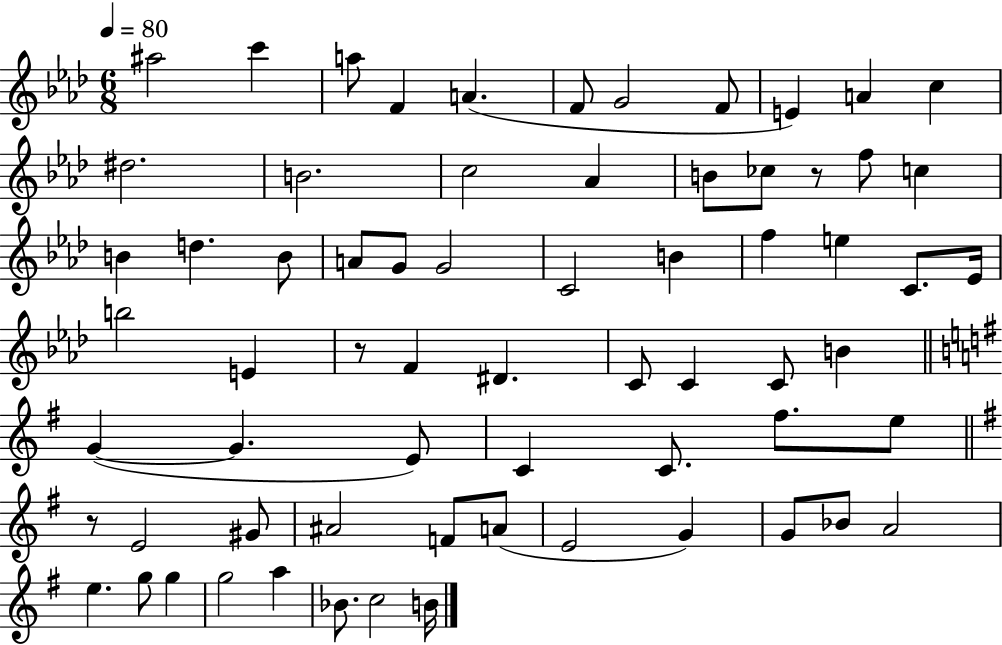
A#5/h C6/q A5/e F4/q A4/q. F4/e G4/h F4/e E4/q A4/q C5/q D#5/h. B4/h. C5/h Ab4/q B4/e Cb5/e R/e F5/e C5/q B4/q D5/q. B4/e A4/e G4/e G4/h C4/h B4/q F5/q E5/q C4/e. Eb4/s B5/h E4/q R/e F4/q D#4/q. C4/e C4/q C4/e B4/q G4/q G4/q. E4/e C4/q C4/e. F#5/e. E5/e R/e E4/h G#4/e A#4/h F4/e A4/e E4/h G4/q G4/e Bb4/e A4/h E5/q. G5/e G5/q G5/h A5/q Bb4/e. C5/h B4/s